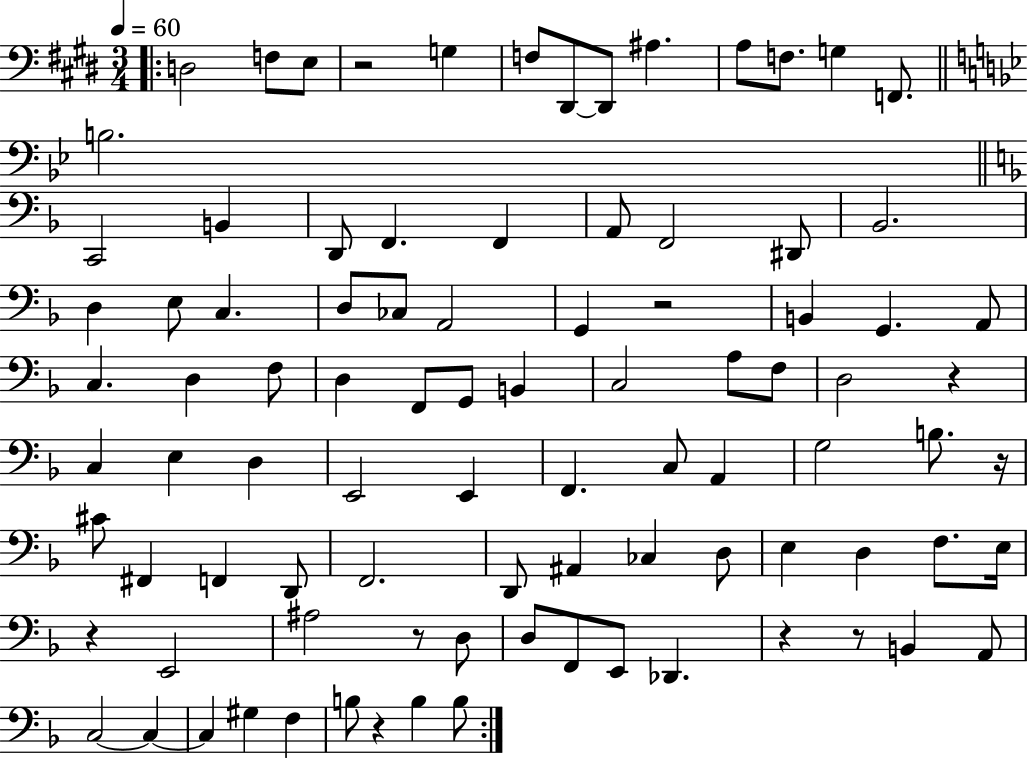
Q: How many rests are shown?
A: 9